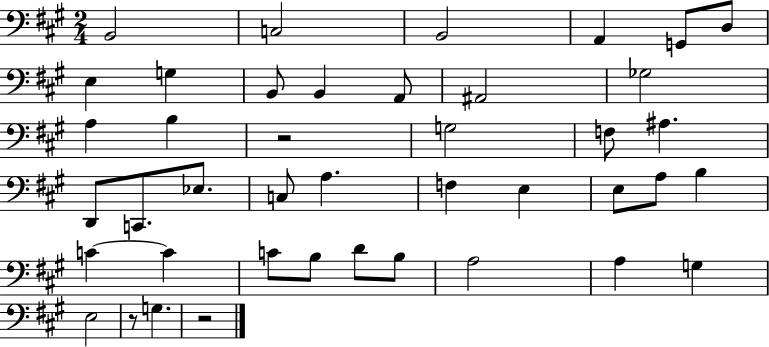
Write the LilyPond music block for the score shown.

{
  \clef bass
  \numericTimeSignature
  \time 2/4
  \key a \major
  b,2 | c2 | b,2 | a,4 g,8 d8 | \break e4 g4 | b,8 b,4 a,8 | ais,2 | ges2 | \break a4 b4 | r2 | g2 | f8 ais4. | \break d,8 c,8. ees8. | c8 a4. | f4 e4 | e8 a8 b4 | \break c'4~ c'4 | c'8 b8 d'8 b8 | a2 | a4 g4 | \break e2 | r8 g4. | r2 | \bar "|."
}